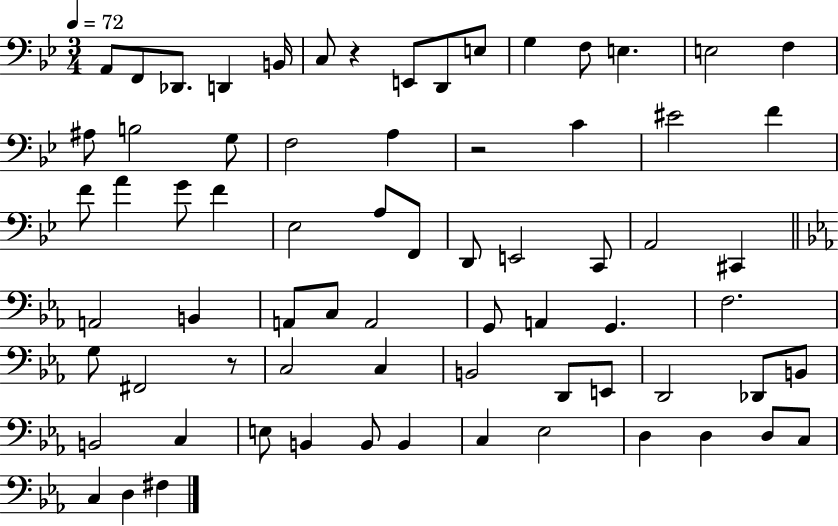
A2/e F2/e Db2/e. D2/q B2/s C3/e R/q E2/e D2/e E3/e G3/q F3/e E3/q. E3/h F3/q A#3/e B3/h G3/e F3/h A3/q R/h C4/q E#4/h F4/q F4/e A4/q G4/e F4/q Eb3/h A3/e F2/e D2/e E2/h C2/e A2/h C#2/q A2/h B2/q A2/e C3/e A2/h G2/e A2/q G2/q. F3/h. G3/e F#2/h R/e C3/h C3/q B2/h D2/e E2/e D2/h Db2/e B2/e B2/h C3/q E3/e B2/q B2/e B2/q C3/q Eb3/h D3/q D3/q D3/e C3/e C3/q D3/q F#3/q